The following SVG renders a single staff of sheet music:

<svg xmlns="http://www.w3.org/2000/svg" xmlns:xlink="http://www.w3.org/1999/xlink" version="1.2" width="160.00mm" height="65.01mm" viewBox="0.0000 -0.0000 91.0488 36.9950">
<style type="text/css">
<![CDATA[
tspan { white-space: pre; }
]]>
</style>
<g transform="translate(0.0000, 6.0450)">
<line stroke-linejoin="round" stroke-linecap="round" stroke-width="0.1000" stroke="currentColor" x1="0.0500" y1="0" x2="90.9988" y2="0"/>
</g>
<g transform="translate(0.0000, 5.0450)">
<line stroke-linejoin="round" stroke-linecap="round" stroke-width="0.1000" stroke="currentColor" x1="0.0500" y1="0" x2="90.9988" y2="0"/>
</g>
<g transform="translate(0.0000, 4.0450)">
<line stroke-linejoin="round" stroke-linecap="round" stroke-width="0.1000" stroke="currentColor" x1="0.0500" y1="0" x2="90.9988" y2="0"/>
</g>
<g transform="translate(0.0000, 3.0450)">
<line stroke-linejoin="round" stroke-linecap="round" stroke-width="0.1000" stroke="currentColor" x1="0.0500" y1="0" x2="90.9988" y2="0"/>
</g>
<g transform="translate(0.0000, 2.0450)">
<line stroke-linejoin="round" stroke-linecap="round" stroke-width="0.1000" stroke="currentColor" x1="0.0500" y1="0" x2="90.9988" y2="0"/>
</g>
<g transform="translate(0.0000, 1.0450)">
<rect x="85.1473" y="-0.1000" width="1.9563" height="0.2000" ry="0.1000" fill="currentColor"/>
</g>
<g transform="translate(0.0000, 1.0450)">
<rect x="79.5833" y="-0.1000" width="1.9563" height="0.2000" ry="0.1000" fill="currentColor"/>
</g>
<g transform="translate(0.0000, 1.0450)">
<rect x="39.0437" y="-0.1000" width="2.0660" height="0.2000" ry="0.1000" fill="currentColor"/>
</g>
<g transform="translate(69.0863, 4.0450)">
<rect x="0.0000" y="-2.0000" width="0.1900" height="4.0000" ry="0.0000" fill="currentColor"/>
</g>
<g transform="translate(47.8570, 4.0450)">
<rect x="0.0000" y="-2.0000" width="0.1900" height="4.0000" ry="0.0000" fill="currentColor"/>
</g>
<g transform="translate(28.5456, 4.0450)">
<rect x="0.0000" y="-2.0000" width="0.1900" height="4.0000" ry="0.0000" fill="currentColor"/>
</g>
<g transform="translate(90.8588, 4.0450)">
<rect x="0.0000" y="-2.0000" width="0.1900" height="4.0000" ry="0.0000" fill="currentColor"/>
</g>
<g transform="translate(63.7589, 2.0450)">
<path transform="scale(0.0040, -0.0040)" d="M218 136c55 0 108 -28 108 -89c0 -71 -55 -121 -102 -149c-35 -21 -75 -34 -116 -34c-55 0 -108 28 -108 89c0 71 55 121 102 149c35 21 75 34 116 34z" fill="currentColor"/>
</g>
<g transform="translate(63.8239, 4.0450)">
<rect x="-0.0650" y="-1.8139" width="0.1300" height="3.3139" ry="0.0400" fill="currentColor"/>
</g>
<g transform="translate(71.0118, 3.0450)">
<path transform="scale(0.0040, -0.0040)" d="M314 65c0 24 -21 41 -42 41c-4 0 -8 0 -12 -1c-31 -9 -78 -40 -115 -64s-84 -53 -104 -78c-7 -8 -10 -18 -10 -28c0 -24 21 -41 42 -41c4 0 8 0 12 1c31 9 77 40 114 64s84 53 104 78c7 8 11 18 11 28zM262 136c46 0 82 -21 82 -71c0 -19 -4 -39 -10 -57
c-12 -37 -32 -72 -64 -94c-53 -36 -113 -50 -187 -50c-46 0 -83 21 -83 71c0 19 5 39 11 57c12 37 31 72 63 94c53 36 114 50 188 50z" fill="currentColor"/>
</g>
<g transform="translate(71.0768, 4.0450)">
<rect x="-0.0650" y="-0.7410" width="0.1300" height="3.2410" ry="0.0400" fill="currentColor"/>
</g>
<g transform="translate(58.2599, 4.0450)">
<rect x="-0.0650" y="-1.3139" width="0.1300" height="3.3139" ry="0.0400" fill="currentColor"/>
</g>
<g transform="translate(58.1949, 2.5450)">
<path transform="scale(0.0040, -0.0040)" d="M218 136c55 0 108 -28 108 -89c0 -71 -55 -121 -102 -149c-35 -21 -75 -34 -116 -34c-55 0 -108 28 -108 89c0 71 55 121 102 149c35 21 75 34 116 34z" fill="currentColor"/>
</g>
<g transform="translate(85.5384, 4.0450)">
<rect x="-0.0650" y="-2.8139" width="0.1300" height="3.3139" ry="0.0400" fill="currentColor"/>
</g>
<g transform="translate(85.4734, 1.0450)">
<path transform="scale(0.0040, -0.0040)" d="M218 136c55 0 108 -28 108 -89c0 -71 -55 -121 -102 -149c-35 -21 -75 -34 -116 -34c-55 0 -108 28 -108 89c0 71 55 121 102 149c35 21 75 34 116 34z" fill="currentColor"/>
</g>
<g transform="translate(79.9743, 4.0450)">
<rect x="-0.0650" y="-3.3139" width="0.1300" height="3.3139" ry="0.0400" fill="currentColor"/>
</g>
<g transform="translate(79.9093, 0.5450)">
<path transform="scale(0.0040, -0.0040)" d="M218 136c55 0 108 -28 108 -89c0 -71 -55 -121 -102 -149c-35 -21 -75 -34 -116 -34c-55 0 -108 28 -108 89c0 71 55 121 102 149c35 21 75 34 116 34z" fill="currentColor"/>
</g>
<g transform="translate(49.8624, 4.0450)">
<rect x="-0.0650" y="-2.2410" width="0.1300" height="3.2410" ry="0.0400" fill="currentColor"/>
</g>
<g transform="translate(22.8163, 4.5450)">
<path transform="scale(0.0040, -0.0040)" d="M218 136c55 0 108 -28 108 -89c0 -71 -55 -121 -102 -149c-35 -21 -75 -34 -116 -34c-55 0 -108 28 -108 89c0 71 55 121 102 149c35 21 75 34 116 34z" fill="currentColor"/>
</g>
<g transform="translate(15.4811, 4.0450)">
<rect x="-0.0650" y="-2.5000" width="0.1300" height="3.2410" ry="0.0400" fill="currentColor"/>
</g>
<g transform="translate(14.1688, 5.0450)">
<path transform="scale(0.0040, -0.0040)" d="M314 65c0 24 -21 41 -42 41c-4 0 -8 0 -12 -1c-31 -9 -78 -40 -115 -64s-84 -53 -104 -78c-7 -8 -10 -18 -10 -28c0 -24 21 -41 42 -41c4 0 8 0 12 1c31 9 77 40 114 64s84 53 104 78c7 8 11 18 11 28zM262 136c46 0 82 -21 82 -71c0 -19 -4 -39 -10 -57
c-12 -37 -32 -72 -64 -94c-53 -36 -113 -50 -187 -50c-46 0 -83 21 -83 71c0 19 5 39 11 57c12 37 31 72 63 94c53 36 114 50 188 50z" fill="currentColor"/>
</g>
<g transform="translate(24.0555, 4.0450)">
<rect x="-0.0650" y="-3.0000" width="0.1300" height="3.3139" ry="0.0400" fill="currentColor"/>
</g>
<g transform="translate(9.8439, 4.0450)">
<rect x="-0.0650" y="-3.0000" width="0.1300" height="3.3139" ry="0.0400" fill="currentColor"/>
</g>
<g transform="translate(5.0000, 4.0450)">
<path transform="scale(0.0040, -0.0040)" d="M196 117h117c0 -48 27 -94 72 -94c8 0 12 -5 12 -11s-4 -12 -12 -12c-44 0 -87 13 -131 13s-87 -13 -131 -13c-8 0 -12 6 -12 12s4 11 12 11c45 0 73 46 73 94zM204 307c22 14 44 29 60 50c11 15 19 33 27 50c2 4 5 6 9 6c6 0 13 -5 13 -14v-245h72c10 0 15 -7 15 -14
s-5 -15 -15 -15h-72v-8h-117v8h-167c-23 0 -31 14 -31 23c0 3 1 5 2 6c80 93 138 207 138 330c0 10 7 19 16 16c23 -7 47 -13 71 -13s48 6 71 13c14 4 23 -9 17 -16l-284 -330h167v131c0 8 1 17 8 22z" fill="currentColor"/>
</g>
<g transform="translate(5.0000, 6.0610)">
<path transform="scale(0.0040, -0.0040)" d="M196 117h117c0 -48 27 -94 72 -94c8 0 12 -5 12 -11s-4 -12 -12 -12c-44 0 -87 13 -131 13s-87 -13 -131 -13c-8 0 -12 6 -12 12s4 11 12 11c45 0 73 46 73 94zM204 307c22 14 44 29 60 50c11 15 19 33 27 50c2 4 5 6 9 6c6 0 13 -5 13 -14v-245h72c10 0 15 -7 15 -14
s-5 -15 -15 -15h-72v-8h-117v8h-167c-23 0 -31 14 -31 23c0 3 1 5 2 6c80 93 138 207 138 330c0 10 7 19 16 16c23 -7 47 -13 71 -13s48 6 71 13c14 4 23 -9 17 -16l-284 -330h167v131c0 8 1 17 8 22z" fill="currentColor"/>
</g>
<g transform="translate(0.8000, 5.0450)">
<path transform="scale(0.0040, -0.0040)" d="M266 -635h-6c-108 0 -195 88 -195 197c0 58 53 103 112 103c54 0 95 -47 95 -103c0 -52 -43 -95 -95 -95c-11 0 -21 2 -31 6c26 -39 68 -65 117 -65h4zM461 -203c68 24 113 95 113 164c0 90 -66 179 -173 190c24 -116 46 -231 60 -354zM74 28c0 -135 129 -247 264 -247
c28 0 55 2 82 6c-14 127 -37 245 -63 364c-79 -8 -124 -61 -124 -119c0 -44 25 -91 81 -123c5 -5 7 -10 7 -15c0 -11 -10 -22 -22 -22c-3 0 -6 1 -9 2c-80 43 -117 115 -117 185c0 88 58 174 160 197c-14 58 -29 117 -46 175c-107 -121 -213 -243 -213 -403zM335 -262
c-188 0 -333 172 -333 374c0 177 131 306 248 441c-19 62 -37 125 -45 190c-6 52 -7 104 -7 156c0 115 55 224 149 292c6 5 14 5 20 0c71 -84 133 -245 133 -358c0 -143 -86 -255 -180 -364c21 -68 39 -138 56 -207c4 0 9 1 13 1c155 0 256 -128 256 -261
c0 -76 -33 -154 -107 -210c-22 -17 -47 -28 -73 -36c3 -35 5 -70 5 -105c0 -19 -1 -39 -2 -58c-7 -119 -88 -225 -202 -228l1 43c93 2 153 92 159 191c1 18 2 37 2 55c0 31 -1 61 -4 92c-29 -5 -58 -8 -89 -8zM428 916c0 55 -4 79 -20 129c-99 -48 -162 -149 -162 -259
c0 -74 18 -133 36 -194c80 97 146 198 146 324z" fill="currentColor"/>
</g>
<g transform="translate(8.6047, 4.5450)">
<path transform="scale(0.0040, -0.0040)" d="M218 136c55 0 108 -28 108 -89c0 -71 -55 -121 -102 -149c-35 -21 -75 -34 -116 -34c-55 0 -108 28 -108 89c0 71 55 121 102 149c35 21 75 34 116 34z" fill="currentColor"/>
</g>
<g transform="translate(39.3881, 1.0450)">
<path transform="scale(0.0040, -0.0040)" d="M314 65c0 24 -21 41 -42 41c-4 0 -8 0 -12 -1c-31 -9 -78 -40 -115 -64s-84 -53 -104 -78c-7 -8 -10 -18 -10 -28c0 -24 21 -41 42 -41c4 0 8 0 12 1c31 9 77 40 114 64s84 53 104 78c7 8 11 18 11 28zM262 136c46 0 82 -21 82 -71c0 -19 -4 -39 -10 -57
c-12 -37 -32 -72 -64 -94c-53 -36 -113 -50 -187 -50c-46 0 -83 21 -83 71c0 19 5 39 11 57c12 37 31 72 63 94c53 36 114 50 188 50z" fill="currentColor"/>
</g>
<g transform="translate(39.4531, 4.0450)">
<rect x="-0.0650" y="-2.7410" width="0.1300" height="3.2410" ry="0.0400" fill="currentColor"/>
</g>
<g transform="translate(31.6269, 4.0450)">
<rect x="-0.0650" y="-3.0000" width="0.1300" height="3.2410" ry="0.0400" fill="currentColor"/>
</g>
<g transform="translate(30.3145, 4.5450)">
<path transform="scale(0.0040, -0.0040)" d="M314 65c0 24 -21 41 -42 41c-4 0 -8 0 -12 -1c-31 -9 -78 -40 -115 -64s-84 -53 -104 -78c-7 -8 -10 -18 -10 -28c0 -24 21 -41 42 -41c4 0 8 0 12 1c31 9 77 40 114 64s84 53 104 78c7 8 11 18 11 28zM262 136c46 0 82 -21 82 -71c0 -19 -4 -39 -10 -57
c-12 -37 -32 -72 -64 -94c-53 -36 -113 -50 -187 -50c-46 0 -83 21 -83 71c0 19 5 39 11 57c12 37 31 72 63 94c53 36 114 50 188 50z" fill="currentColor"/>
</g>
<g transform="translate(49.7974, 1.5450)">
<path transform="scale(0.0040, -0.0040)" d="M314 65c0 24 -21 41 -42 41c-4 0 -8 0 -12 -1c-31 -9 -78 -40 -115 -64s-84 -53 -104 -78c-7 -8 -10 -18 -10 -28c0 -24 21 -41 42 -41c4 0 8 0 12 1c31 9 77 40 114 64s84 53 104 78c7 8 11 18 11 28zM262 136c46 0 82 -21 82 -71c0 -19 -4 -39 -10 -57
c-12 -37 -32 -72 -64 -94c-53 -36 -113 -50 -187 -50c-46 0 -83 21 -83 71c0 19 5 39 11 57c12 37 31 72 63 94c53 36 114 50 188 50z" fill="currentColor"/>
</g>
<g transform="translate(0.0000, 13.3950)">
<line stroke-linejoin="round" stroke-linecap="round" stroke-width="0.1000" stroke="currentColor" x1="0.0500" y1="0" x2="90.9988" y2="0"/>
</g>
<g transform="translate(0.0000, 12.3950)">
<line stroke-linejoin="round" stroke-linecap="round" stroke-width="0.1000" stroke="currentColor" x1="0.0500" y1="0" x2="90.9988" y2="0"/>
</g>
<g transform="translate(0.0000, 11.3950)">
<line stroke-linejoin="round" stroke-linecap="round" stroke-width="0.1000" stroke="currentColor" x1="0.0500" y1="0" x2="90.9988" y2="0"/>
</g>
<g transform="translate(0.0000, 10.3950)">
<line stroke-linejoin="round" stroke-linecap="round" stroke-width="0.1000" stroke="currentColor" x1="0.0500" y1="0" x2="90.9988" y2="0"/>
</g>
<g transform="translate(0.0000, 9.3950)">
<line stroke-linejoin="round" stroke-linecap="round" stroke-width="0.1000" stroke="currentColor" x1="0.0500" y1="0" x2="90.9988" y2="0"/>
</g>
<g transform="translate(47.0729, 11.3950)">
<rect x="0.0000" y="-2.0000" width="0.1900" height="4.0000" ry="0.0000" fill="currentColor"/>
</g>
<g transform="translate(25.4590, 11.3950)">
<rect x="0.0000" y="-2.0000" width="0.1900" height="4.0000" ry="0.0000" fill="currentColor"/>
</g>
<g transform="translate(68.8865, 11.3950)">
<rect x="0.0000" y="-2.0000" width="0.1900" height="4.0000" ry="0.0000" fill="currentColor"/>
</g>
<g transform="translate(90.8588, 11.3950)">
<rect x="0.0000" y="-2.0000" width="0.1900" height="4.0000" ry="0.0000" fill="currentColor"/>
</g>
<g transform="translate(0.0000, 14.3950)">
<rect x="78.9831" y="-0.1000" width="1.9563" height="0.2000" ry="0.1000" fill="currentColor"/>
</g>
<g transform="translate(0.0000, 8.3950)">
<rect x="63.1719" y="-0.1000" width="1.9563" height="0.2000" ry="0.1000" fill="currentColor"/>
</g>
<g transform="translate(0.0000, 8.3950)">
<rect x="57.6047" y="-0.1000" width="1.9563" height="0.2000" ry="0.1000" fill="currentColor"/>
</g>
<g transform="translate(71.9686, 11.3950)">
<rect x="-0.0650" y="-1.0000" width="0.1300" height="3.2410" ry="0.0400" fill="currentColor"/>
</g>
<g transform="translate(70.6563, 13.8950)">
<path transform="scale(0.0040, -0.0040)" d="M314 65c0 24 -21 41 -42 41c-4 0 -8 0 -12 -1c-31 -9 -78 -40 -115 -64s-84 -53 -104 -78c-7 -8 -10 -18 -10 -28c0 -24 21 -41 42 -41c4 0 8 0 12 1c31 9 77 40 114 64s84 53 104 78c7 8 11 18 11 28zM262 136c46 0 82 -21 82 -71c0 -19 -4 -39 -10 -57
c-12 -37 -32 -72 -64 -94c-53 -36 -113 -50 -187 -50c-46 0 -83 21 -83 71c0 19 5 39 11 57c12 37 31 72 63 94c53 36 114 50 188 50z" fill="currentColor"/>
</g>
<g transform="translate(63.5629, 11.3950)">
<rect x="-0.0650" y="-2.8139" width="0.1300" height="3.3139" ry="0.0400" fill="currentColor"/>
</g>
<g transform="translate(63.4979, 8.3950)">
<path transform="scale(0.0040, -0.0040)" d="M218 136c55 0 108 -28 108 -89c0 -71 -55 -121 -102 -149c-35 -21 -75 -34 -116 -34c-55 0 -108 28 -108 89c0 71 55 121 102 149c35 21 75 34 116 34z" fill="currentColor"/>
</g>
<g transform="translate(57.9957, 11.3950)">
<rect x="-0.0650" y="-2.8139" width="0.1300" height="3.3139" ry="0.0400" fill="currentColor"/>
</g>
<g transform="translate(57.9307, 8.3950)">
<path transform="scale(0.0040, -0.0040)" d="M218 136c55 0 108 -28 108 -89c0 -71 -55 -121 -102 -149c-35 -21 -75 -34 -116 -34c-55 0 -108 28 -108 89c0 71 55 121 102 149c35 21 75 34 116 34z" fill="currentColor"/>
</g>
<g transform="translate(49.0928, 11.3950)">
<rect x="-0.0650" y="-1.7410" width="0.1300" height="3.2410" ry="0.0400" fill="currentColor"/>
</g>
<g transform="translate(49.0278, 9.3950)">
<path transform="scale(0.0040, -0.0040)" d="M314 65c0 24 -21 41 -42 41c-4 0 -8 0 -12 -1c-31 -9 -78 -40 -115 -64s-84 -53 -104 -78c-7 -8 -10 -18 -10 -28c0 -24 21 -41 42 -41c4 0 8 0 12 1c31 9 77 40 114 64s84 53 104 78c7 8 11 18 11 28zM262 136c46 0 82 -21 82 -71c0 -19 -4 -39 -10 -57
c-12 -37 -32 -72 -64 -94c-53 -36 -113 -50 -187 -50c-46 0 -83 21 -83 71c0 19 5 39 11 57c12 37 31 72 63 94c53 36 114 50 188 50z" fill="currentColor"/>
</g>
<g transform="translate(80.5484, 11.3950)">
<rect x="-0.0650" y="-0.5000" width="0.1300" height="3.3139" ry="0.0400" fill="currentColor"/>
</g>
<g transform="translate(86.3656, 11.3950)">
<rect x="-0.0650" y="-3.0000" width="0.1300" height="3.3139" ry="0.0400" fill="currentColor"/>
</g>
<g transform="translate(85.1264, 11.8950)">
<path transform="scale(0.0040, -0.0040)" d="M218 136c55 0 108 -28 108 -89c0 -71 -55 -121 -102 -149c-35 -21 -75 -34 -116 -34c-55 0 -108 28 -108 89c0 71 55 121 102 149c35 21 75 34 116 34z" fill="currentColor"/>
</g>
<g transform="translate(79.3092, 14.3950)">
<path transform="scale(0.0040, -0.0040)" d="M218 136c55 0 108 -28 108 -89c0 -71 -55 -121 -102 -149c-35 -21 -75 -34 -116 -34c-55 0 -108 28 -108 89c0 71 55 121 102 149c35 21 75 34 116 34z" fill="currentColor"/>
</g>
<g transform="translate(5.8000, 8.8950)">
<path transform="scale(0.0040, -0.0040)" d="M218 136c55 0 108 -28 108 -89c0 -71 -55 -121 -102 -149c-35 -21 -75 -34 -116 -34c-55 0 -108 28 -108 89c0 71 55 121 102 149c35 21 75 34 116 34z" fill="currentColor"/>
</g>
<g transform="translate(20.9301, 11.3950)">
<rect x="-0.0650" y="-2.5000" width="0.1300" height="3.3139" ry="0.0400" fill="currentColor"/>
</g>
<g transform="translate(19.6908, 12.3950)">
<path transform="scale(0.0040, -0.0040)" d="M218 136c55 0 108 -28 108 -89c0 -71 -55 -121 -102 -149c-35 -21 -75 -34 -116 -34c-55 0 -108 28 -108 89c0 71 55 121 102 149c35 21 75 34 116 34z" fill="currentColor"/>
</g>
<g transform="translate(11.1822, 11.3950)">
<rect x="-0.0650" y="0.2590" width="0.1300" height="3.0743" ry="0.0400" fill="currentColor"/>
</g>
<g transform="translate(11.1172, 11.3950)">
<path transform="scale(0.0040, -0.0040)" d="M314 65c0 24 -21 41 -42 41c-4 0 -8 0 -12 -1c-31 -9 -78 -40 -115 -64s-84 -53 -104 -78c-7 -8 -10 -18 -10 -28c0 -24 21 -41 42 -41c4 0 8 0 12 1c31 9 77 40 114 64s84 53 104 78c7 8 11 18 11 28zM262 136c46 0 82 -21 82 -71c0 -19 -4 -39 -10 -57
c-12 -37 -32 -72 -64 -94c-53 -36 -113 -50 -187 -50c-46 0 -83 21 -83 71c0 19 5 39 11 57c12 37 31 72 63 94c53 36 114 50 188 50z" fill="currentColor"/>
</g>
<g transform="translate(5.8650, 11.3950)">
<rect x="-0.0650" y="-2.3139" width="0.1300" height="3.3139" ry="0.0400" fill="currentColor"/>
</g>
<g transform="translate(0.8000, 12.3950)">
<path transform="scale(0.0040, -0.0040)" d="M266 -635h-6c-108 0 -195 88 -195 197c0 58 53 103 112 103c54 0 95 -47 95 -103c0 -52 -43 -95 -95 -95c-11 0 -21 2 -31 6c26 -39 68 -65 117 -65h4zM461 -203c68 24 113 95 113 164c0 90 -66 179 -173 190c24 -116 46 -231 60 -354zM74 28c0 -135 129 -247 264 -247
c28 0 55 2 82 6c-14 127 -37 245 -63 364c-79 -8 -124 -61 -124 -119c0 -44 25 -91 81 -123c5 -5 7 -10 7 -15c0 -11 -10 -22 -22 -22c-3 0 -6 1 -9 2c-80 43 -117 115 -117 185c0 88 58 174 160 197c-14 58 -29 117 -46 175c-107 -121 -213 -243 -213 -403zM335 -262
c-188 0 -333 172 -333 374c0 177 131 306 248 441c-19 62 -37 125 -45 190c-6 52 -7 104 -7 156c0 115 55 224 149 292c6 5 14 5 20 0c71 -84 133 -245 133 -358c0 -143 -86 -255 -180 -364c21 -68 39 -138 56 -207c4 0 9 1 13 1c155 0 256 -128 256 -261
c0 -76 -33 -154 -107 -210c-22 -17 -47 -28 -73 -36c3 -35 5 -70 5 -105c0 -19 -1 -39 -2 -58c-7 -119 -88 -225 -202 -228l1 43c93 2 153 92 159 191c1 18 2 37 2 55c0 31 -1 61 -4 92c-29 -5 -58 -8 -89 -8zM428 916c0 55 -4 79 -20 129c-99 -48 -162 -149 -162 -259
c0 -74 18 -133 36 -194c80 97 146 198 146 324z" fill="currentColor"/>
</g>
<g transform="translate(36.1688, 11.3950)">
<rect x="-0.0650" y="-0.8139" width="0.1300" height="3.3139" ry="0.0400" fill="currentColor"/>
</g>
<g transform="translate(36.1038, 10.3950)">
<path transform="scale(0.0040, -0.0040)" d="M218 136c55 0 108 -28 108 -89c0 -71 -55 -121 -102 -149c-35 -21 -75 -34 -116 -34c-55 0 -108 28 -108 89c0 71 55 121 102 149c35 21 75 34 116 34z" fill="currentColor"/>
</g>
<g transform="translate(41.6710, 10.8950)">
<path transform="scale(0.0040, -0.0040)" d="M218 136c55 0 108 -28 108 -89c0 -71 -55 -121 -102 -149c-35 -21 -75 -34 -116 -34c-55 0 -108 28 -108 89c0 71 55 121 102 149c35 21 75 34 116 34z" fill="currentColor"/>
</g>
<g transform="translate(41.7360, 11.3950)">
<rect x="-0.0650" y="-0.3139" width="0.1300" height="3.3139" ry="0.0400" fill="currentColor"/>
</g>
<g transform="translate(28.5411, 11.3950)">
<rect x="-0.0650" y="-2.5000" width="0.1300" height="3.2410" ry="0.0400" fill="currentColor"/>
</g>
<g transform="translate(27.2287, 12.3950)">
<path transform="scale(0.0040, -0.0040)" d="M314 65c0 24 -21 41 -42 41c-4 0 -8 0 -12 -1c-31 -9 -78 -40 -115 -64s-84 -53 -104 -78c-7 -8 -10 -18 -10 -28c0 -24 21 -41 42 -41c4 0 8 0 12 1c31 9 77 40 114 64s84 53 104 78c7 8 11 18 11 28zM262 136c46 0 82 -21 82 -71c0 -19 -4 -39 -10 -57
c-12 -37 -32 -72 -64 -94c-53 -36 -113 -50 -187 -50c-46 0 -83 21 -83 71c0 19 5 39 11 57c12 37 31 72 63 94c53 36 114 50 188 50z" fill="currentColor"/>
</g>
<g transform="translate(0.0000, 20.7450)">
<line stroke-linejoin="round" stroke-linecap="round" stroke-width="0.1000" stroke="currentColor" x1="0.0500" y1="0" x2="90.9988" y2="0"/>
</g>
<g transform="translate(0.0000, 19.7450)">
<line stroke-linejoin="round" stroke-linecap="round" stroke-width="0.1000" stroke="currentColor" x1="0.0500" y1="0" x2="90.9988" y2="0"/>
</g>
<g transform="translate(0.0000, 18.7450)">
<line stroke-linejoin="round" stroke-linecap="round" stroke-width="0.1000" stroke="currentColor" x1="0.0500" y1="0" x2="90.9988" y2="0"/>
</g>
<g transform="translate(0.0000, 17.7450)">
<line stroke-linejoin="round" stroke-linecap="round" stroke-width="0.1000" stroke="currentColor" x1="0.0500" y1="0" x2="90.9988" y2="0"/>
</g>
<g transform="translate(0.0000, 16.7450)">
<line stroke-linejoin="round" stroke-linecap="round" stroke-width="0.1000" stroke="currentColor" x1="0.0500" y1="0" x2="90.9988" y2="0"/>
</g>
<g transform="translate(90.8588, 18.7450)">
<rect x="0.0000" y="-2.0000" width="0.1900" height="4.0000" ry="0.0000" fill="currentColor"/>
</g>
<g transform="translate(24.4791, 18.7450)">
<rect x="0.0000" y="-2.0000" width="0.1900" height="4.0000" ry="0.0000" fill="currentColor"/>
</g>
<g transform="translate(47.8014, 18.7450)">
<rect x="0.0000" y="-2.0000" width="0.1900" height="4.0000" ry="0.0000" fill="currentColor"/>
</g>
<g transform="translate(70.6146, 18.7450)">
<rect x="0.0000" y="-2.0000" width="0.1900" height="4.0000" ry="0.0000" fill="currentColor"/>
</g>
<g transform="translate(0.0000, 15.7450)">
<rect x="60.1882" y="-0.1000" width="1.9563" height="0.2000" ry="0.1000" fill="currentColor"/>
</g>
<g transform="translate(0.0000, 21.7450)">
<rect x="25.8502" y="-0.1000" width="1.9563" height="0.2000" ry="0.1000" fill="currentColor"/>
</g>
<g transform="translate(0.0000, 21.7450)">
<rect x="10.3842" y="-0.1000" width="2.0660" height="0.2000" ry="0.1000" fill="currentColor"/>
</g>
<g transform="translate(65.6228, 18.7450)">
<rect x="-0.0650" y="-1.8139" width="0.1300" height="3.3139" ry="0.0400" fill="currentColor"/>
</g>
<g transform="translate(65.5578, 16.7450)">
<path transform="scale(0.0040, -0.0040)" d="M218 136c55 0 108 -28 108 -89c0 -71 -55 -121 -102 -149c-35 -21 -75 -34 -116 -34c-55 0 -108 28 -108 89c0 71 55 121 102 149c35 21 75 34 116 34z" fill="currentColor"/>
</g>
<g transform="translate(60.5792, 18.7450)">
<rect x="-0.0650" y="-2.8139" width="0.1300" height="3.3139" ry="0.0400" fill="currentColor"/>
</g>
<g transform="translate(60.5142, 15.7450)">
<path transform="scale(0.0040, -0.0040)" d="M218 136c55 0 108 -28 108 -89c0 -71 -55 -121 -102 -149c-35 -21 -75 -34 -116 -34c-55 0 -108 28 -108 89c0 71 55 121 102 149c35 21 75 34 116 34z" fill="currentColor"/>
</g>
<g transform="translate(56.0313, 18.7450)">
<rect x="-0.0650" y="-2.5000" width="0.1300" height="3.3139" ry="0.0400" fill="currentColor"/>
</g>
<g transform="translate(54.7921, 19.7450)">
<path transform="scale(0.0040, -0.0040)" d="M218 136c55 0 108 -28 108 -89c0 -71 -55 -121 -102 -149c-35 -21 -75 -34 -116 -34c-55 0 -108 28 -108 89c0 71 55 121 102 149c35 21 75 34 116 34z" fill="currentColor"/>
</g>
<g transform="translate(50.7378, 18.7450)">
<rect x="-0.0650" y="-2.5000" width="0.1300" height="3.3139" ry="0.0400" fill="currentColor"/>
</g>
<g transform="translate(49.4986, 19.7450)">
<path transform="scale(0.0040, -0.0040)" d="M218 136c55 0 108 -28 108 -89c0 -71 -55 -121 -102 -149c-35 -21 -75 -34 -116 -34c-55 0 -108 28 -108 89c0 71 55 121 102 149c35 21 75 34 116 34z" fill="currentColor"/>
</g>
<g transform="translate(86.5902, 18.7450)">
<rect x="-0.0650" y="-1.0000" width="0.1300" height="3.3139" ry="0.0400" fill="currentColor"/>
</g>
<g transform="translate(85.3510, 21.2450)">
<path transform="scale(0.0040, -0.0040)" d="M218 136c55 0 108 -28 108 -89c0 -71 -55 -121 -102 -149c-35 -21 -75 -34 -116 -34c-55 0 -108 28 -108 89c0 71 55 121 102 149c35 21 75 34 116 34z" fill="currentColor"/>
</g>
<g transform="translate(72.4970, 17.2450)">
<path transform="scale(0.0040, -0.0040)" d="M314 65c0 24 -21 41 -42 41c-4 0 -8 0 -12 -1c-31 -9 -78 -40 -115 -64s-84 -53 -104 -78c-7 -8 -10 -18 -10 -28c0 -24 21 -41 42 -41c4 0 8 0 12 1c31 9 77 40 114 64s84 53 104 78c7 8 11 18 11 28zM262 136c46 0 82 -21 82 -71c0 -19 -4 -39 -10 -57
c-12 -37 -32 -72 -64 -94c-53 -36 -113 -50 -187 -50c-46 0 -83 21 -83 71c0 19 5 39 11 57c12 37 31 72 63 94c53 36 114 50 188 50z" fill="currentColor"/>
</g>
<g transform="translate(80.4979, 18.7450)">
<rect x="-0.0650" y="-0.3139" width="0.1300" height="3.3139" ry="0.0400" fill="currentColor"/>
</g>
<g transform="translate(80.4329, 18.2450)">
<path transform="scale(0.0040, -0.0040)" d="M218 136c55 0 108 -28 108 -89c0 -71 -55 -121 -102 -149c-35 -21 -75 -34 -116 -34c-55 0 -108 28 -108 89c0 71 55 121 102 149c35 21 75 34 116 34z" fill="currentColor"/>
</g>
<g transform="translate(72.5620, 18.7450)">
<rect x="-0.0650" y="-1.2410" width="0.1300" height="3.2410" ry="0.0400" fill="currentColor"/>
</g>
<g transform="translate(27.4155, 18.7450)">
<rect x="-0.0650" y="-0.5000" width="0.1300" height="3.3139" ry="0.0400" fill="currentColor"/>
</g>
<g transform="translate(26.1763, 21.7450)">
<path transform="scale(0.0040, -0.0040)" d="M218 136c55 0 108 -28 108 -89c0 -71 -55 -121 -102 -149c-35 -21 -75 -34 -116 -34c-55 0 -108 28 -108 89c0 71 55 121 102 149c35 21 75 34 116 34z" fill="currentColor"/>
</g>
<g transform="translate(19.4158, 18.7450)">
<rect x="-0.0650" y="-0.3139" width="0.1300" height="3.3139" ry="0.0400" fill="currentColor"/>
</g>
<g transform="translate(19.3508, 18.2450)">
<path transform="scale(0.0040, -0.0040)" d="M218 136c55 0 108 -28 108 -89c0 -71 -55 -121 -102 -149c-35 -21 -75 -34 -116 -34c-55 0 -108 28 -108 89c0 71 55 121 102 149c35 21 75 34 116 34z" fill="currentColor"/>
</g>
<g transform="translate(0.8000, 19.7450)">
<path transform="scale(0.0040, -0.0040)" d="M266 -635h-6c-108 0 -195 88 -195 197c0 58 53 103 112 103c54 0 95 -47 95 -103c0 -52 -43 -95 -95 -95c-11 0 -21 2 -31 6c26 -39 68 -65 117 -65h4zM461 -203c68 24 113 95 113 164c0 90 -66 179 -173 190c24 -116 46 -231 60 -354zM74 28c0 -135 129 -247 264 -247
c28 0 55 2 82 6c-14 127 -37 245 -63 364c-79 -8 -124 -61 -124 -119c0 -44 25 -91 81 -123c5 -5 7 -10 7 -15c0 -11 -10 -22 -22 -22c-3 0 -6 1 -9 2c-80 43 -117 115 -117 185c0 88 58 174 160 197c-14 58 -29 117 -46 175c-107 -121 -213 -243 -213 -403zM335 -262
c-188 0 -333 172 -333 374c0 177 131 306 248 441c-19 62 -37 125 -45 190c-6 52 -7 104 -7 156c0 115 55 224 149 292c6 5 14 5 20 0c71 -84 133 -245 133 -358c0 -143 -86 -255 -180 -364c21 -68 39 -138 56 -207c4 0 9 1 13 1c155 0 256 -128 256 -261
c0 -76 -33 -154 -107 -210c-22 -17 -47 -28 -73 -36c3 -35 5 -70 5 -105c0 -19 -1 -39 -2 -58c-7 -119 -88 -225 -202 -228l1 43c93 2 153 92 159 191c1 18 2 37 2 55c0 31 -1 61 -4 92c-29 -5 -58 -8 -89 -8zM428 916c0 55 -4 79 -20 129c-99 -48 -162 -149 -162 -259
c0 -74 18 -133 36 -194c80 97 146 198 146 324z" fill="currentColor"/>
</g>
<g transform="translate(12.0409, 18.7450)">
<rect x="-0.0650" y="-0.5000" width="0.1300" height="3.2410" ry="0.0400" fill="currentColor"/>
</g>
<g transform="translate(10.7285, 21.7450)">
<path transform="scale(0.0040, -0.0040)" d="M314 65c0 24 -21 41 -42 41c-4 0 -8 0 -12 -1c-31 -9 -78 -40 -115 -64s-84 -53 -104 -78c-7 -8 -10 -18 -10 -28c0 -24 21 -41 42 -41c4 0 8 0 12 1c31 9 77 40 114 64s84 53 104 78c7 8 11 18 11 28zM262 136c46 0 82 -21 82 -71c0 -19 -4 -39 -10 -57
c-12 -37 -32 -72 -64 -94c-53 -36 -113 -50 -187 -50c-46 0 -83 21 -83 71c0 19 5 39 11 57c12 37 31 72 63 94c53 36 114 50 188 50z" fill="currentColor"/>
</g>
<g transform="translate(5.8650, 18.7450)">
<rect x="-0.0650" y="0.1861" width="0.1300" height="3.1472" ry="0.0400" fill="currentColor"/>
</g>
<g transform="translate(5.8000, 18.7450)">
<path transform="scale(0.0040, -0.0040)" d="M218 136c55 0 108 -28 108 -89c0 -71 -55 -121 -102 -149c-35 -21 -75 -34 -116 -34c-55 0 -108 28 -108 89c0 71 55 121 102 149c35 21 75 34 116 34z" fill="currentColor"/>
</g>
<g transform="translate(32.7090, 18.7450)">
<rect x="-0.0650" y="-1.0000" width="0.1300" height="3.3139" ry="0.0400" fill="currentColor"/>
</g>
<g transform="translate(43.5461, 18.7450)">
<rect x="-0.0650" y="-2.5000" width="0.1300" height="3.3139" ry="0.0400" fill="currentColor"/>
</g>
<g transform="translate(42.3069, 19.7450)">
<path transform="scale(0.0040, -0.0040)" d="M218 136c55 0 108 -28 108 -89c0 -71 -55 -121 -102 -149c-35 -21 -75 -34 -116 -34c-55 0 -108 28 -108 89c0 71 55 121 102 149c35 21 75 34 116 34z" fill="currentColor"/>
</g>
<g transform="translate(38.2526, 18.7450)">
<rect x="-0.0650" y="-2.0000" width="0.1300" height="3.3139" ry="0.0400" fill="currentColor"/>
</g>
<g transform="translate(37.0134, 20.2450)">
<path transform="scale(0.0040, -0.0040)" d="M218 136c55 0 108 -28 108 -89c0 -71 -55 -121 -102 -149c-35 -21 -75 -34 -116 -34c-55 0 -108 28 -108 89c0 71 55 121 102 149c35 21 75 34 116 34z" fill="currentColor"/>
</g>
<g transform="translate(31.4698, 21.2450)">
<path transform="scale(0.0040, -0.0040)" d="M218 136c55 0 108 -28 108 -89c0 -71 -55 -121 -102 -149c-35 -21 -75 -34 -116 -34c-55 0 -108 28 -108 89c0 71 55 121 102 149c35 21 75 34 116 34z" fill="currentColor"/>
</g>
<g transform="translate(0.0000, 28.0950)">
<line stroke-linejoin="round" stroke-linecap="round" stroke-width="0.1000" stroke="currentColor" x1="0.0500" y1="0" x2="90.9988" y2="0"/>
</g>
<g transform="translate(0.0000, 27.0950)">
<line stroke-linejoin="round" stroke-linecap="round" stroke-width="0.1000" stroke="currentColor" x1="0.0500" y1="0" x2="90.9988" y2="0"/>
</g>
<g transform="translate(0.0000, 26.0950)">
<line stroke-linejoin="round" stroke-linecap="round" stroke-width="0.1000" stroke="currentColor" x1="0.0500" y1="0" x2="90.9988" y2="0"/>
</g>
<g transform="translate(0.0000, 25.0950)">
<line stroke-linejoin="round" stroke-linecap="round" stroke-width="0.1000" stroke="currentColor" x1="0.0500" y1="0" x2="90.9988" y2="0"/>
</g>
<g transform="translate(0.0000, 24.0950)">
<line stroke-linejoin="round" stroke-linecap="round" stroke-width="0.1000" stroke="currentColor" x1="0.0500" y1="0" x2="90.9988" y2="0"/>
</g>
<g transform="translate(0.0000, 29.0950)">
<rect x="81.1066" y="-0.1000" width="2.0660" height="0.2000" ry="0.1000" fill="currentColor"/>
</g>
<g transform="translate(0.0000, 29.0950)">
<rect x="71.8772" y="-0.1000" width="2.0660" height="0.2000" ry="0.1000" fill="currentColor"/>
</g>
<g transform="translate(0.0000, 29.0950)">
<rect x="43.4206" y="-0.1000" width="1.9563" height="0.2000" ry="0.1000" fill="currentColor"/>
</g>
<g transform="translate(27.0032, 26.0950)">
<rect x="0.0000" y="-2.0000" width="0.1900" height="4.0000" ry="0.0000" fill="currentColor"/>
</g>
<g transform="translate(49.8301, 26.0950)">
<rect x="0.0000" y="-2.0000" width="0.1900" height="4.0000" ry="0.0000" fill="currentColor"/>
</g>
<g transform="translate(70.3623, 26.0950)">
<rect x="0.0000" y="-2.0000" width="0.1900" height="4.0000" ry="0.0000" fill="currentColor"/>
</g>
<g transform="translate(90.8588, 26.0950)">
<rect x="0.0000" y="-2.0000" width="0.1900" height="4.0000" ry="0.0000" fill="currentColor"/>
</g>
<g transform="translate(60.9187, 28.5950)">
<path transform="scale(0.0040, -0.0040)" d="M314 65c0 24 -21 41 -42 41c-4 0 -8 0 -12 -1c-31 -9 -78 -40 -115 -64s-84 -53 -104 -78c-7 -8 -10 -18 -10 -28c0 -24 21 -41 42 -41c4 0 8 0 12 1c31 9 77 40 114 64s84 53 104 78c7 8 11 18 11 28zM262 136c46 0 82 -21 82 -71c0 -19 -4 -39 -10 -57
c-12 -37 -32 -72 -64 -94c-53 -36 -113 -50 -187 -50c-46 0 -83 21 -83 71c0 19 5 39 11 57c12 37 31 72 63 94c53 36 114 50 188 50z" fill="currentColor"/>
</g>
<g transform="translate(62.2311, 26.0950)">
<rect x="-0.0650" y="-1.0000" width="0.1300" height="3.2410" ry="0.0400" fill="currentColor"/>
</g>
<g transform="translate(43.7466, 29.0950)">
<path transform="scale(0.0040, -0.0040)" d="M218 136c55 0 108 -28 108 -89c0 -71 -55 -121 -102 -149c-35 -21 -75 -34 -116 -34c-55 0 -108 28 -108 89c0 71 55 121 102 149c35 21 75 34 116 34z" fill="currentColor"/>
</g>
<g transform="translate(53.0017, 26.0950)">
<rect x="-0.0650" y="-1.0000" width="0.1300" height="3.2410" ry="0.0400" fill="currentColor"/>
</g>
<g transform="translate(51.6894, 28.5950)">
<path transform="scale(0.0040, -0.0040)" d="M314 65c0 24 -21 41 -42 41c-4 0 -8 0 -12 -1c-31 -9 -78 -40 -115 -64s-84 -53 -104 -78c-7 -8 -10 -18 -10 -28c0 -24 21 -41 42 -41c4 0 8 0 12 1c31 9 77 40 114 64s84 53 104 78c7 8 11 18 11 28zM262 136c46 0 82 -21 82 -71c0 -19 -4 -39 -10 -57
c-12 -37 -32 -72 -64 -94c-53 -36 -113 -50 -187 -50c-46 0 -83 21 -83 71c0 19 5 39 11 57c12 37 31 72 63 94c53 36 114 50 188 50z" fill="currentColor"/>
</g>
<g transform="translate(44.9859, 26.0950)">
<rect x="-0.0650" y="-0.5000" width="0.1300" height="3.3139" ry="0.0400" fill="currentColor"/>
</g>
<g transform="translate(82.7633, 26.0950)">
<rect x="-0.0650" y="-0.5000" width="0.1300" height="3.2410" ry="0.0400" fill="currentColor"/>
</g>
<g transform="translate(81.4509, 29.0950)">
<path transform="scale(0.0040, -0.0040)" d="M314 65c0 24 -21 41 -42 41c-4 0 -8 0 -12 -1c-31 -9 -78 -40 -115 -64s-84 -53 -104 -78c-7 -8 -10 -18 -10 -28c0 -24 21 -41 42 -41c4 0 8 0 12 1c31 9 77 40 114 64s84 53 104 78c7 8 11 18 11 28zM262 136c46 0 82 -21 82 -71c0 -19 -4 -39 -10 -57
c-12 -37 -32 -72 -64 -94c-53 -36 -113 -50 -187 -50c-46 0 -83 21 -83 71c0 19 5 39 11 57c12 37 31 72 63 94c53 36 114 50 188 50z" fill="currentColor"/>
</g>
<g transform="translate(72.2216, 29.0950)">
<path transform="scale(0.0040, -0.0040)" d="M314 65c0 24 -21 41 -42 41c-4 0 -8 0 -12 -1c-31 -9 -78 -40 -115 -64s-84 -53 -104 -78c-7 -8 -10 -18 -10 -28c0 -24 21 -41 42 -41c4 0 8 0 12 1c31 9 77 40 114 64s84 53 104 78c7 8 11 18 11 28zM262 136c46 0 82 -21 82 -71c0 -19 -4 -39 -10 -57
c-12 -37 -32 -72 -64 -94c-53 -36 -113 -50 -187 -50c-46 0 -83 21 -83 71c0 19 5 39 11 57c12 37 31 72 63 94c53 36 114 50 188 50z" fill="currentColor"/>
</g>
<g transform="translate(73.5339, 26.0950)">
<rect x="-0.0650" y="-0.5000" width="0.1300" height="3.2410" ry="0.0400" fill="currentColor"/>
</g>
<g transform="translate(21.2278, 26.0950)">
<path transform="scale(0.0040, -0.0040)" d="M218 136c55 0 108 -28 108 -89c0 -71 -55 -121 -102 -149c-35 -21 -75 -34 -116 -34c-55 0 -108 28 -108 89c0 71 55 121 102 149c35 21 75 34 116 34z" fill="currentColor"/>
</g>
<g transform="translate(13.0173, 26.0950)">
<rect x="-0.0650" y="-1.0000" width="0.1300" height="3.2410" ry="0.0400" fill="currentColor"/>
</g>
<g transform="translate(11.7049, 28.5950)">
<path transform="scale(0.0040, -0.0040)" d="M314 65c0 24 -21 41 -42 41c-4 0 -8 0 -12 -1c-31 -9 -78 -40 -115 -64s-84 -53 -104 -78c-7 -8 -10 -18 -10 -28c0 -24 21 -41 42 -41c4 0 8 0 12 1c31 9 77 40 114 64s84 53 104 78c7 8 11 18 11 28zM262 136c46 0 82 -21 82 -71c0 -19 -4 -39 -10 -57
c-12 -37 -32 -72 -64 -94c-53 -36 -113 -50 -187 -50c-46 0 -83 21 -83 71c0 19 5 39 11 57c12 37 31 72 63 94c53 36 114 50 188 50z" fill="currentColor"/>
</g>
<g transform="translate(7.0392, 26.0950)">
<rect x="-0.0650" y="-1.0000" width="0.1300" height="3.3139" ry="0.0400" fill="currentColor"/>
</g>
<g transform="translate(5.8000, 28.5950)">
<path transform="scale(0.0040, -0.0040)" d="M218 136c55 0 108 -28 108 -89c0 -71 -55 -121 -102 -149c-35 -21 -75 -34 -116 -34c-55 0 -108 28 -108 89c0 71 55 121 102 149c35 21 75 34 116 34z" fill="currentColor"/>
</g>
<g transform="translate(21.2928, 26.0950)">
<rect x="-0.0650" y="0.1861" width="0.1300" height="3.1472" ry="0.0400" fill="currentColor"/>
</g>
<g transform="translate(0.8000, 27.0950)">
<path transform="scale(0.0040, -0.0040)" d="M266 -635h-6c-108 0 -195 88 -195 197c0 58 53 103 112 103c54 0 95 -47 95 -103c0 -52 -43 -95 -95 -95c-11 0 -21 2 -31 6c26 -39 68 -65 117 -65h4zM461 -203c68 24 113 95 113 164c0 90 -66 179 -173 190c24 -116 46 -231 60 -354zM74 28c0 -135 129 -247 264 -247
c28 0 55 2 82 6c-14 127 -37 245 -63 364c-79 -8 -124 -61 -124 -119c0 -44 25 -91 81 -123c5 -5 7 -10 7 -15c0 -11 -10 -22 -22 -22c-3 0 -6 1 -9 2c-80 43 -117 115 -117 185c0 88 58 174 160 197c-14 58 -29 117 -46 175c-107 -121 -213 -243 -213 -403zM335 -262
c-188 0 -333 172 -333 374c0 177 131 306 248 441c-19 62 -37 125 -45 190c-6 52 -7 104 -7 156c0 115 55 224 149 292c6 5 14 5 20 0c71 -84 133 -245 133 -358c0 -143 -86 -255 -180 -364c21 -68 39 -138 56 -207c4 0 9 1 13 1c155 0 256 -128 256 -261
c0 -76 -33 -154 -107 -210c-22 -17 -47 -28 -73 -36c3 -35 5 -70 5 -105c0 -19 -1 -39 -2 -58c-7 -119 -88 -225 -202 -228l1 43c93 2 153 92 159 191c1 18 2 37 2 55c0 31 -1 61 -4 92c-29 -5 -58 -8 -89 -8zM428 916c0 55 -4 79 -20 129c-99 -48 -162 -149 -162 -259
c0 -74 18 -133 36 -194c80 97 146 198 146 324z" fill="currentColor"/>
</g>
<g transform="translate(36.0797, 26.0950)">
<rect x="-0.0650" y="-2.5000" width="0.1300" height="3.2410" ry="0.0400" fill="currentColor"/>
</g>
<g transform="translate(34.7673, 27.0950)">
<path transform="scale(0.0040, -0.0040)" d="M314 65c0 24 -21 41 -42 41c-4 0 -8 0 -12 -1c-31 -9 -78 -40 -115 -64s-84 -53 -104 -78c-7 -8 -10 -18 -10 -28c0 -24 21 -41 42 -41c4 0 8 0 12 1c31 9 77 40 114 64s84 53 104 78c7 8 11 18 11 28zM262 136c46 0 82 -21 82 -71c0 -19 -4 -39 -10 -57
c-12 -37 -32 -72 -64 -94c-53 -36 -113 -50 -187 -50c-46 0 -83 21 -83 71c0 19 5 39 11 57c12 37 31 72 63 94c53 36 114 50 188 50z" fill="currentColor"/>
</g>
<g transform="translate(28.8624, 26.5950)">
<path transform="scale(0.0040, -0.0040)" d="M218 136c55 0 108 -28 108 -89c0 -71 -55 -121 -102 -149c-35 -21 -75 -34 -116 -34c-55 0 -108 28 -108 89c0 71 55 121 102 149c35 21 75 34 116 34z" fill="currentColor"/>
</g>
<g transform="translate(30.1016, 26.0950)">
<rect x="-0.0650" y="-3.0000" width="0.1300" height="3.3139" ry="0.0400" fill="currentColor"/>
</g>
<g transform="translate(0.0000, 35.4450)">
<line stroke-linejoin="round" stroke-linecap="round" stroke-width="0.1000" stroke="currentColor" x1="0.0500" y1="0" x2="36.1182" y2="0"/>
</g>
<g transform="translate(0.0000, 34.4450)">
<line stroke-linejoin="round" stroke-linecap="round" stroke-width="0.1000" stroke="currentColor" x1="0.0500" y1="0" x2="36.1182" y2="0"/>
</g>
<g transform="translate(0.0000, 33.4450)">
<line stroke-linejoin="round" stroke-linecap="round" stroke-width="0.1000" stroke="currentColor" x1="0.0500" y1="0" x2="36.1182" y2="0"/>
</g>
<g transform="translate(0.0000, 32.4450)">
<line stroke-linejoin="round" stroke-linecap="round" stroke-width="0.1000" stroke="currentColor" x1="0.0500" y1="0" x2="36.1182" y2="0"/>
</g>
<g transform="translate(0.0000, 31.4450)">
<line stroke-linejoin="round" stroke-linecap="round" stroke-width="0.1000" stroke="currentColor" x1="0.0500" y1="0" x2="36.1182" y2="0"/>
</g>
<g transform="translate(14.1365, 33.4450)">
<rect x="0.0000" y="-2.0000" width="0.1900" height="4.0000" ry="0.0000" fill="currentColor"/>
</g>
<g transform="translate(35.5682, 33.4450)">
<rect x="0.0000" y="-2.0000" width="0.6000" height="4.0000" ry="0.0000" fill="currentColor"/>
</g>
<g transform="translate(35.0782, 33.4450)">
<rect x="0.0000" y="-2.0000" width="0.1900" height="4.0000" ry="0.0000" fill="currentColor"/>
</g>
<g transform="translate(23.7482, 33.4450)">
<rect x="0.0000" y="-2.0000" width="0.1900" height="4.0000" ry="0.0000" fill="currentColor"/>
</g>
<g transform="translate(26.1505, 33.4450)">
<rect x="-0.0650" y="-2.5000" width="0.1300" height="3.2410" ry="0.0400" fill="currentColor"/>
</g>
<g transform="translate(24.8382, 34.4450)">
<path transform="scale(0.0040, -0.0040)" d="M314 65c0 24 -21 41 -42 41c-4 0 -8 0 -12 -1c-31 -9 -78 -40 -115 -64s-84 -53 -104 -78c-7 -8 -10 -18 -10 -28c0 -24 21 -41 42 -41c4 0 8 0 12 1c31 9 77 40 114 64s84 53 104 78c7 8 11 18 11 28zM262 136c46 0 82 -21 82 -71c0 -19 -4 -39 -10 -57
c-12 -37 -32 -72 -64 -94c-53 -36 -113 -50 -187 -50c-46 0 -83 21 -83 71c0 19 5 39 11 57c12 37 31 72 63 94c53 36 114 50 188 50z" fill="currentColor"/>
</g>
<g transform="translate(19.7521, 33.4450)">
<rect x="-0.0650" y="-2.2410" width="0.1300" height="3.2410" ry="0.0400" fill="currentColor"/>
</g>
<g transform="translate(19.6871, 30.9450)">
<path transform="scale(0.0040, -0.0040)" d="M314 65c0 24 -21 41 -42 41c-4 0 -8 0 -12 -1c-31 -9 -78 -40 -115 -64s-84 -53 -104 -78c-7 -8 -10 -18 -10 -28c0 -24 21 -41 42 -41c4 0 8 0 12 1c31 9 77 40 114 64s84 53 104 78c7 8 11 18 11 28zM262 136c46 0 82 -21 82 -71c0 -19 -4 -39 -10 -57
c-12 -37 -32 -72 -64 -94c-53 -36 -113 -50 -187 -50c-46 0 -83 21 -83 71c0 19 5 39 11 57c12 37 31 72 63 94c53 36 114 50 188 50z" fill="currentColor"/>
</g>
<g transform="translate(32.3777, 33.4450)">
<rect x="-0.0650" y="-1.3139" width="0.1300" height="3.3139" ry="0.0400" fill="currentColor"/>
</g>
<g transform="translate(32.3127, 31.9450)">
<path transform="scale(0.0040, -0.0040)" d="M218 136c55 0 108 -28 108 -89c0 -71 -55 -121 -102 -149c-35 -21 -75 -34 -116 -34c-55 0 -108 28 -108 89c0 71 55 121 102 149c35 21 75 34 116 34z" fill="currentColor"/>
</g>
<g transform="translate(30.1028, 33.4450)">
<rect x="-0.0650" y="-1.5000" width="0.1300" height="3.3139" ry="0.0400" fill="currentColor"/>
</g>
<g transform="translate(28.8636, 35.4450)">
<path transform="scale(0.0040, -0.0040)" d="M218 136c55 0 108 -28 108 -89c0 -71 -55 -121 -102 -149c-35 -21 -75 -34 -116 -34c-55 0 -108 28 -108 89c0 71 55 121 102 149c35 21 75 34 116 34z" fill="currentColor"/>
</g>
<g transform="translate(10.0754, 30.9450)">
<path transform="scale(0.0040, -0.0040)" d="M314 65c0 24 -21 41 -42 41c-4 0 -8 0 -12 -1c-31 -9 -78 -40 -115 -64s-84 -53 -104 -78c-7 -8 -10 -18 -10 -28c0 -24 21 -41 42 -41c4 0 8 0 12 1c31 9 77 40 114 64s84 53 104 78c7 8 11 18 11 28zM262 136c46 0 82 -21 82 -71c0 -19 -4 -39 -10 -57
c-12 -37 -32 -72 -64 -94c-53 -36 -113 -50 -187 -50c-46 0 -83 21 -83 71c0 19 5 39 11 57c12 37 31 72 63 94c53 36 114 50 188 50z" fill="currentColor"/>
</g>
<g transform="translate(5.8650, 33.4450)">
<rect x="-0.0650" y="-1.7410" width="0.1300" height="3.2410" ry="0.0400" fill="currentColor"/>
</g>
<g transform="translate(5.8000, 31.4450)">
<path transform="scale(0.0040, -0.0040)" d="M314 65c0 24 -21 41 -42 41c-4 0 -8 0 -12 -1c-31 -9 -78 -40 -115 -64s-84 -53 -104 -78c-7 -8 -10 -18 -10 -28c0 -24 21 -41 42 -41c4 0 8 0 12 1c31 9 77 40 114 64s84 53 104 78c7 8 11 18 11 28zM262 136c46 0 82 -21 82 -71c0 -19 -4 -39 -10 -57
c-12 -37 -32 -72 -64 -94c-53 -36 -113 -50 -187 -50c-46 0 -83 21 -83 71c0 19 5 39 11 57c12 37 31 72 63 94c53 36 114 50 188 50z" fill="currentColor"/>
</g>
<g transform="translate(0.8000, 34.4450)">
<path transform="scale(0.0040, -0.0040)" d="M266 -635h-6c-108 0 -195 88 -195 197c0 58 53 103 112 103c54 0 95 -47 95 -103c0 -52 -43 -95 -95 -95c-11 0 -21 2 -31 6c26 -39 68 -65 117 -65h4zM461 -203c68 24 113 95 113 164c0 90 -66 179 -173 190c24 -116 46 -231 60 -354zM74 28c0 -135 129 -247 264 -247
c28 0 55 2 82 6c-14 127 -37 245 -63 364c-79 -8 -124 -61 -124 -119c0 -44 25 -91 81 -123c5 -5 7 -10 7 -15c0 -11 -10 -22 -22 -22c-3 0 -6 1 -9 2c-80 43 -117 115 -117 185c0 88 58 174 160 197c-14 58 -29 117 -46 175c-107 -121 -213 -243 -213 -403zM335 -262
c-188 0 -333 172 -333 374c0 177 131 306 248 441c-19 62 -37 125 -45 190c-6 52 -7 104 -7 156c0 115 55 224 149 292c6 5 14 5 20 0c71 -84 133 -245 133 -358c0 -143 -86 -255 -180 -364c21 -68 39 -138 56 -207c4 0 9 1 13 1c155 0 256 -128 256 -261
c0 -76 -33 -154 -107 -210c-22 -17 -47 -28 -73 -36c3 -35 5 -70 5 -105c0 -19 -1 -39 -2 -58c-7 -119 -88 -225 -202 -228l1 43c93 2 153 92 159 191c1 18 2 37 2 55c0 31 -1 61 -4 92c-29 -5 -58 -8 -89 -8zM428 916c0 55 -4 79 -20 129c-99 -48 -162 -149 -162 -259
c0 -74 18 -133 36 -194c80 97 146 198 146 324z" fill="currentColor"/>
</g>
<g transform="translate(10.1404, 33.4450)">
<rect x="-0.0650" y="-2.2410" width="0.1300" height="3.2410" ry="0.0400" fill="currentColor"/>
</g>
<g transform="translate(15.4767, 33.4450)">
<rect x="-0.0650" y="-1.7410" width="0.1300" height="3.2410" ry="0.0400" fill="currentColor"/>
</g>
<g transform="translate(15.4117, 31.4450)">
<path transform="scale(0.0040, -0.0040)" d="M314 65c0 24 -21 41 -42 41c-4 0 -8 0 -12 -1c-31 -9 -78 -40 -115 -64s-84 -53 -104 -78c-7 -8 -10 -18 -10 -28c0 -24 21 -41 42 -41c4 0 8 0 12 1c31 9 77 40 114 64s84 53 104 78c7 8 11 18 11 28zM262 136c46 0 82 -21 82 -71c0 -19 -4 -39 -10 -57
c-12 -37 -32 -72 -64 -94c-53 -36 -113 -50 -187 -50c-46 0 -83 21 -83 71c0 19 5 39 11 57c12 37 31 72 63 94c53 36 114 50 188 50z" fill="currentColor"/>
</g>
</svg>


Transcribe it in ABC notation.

X:1
T:
M:4/4
L:1/8
K:C
A2 G4 A2 | A4 a4 | g4 e2 f2 | d4 b2 a2 |
g2 B4 G2 | G4 d2 c2 | f4 a2 a2 | D4 C2 A2 |
B2 C4 c2 | C2 D2 F2 G2 | G2 G2 a2 f2 | e4 c2 D2 |
D2 D4 B2 | A2 G4 C2 | D4 D4 | C4 C4 |
f4 g4 | f4 g4 | G4 E2 e2 |]